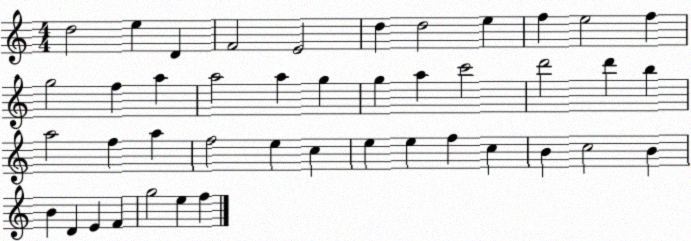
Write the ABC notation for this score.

X:1
T:
M:4/4
L:1/8
K:C
d4 e2 D2 | F4 E4 | d2 d4 e2 | f2 e4 f2 |
g4 f2 a2 | a4 a2 g2 | g2 a2 c'4 | d'4 d'2 b2 |
a4 f2 a2 | f4 e2 c2 | e2 e2 f2 c2 | B2 c4 B2 |
B2 D2 E2 F2 | g4 e2 f2 |]